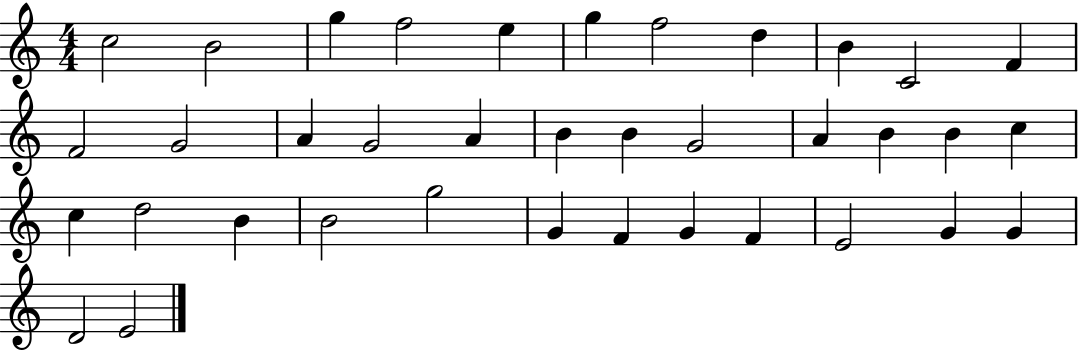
{
  \clef treble
  \numericTimeSignature
  \time 4/4
  \key c \major
  c''2 b'2 | g''4 f''2 e''4 | g''4 f''2 d''4 | b'4 c'2 f'4 | \break f'2 g'2 | a'4 g'2 a'4 | b'4 b'4 g'2 | a'4 b'4 b'4 c''4 | \break c''4 d''2 b'4 | b'2 g''2 | g'4 f'4 g'4 f'4 | e'2 g'4 g'4 | \break d'2 e'2 | \bar "|."
}